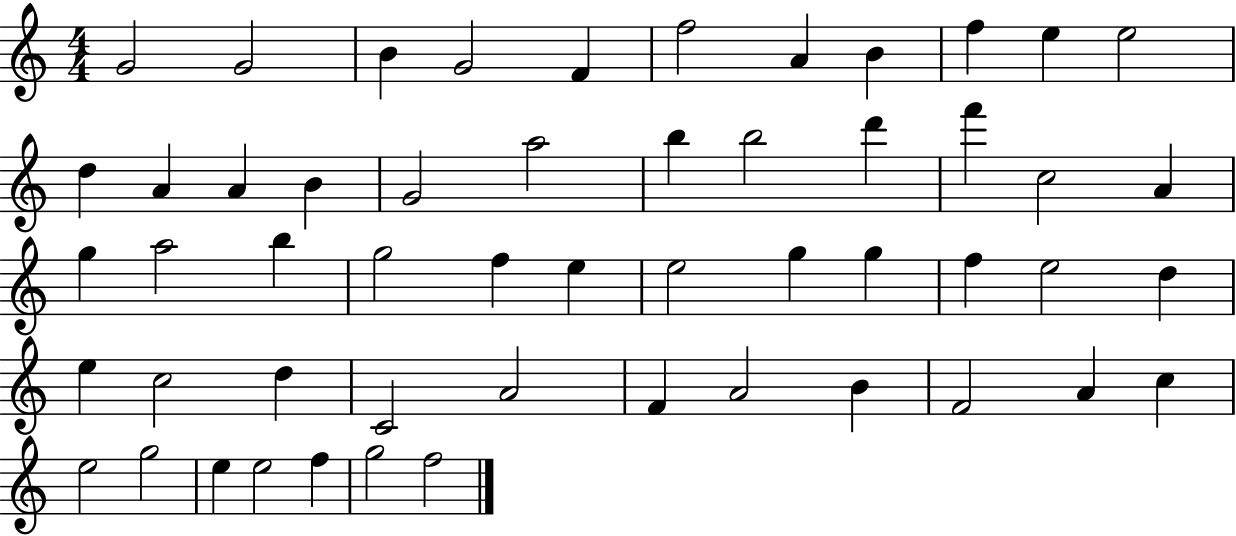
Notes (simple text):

G4/h G4/h B4/q G4/h F4/q F5/h A4/q B4/q F5/q E5/q E5/h D5/q A4/q A4/q B4/q G4/h A5/h B5/q B5/h D6/q F6/q C5/h A4/q G5/q A5/h B5/q G5/h F5/q E5/q E5/h G5/q G5/q F5/q E5/h D5/q E5/q C5/h D5/q C4/h A4/h F4/q A4/h B4/q F4/h A4/q C5/q E5/h G5/h E5/q E5/h F5/q G5/h F5/h